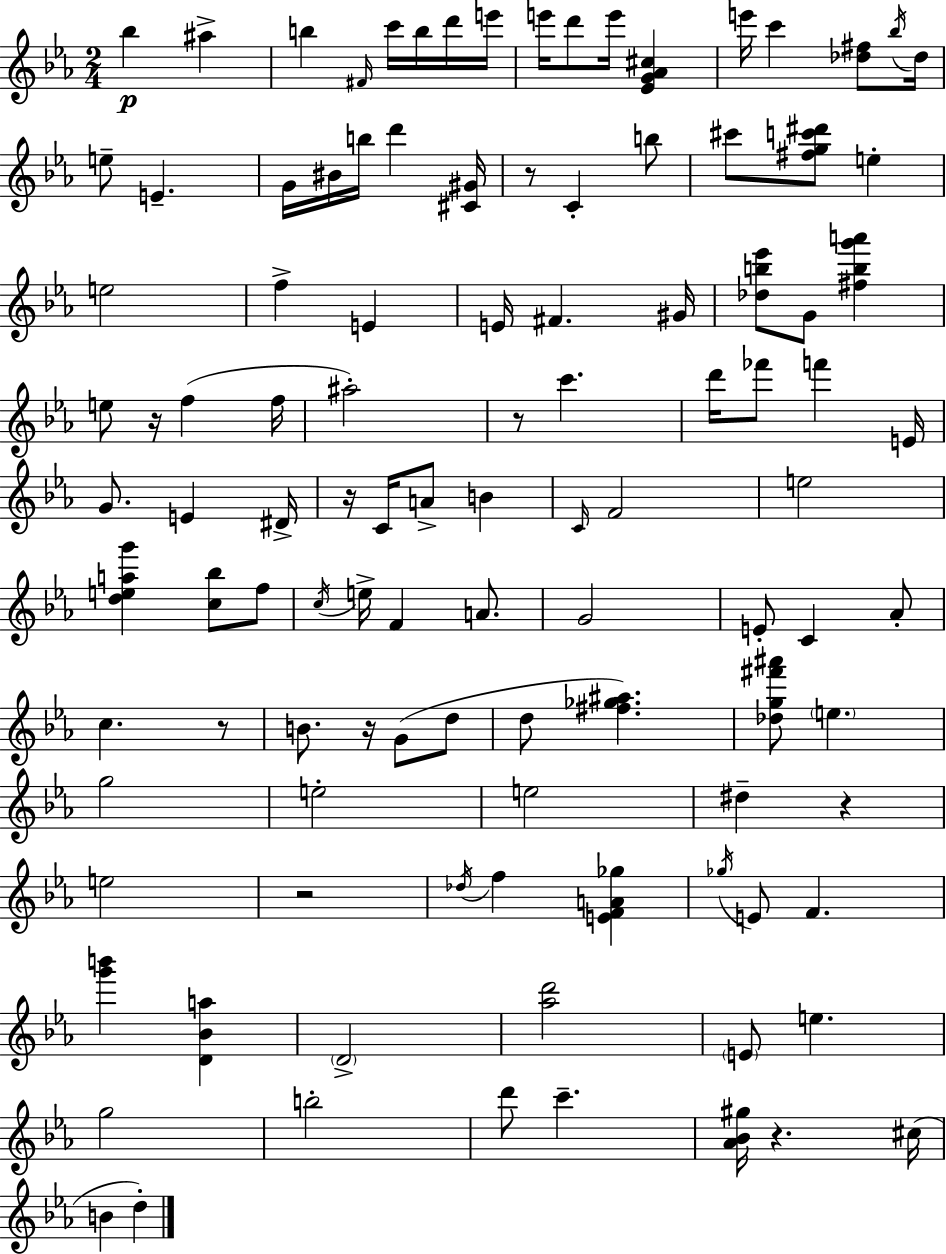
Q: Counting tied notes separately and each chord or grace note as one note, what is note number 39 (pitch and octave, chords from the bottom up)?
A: E5